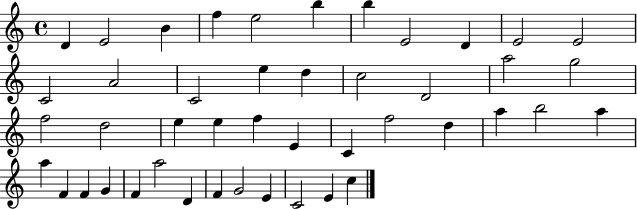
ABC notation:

X:1
T:
M:C
L:1/8
K:C
D2 E4 B2 | f2 e4 b2 | b2 E4 D2 | E4 E4 |
C4 A4 | C4 e2 d2 | c4 D4 | a4 g4 |
f4 d4 | e2 e2 f2 E2 | C2 f4 d2 | a2 b4 a2 |
a2 F2 F2 G2 | F2 a4 D2 | F2 G4 E2 | C4 E2 c2 |]